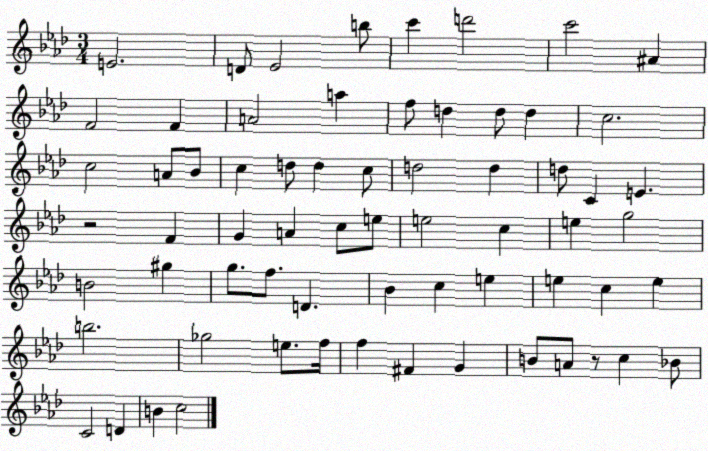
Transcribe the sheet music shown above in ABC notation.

X:1
T:
M:3/4
L:1/8
K:Ab
=E6 | =D E4 =b | c'2 =d'4 | c'4 ^A2 |
F4 F2 | =A4 =a2 | f =d2 =d =d2 | c6 |
c4 =A B | c2 =d =d2 c | =d4 =d2 | =d C2 =E3 |
z4 F2 | G2 =A2 c =e | =e4 c2 | =e2 g4 |
=B4 ^g2 | g3/2 f3/2 =D3 | B2 c2 =e2 | =e2 c2 =e2 |
=b6 | _g4 =e3/2 f/2 | f2 ^F2 G2 | =B =A z c2 _B |
C4 =D2 | =B2 c4 |]